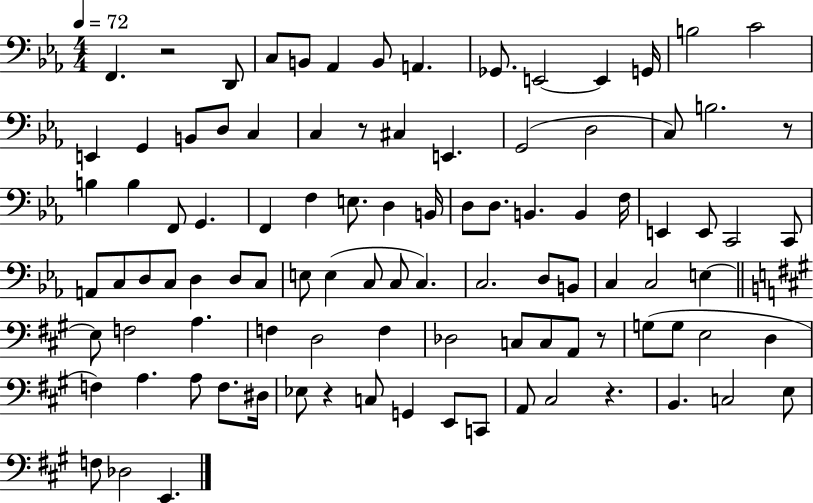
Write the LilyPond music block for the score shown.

{
  \clef bass
  \numericTimeSignature
  \time 4/4
  \key ees \major
  \tempo 4 = 72
  f,4. r2 d,8 | c8 b,8 aes,4 b,8 a,4. | ges,8. e,2~ e,4 g,16 | b2 c'2 | \break e,4 g,4 b,8 d8 c4 | c4 r8 cis4 e,4. | g,2( d2 | c8) b2. r8 | \break b4 b4 f,8 g,4. | f,4 f4 e8. d4 b,16 | d8 d8. b,4. b,4 f16 | e,4 e,8 c,2 c,8 | \break a,8 c8 d8 c8 d4 d8 c8 | e8 e4( c8 c8 c4.) | c2. d8 b,8 | c4 c2 e4~ | \break \bar "||" \break \key a \major e8 f2 a4. | f4 d2 f4 | des2 c8 c8 a,8 r8 | g8( g8 e2 d4 | \break f4) a4. a8 f8. dis16 | ees8 r4 c8 g,4 e,8 c,8 | a,8 cis2 r4. | b,4. c2 e8 | \break f8 des2 e,4. | \bar "|."
}